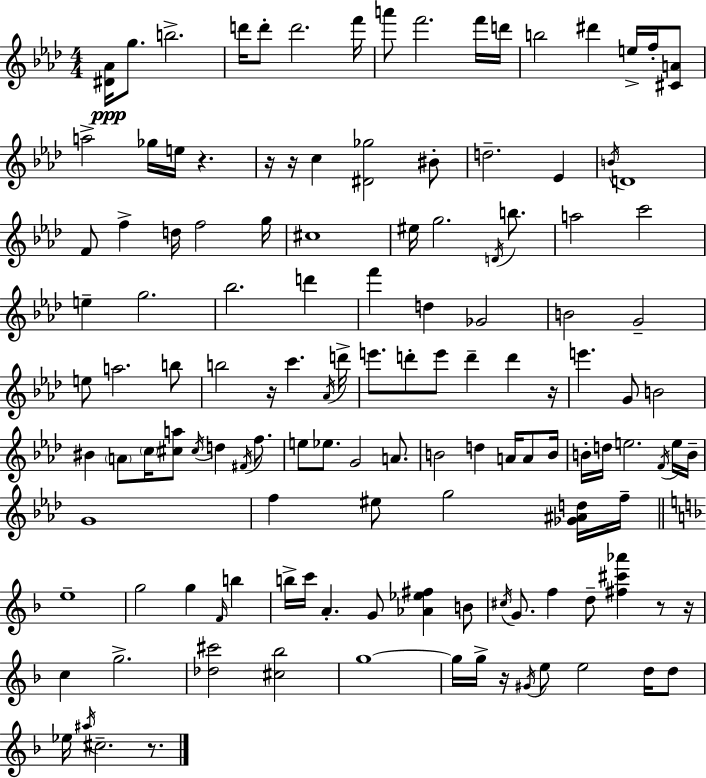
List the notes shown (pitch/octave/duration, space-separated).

[D#4,Ab4]/s G5/e. B5/h. D6/s D6/e D6/h. F6/s A6/e F6/h. F6/s D6/s B5/h D#6/q E5/s F5/s [C#4,A4]/e A5/h Gb5/s E5/s R/q. R/s R/s C5/q [D#4,Gb5]/h B#4/e D5/h. Eb4/q {B4/s} D4/w F4/e F5/q D5/s F5/h G5/s C#5/w E#5/s G5/h. {D4/s} B5/e. A5/h C6/h E5/q G5/h. Bb5/h. D6/q F6/q D5/q Gb4/h B4/h G4/h E5/e A5/h. B5/e B5/h R/s C6/q. {Ab4/s} D6/s E6/e. D6/e E6/e D6/q D6/q R/s E6/q. G4/e B4/h B#4/q A4/e C5/s [C#5,A5]/e {C#5/s} D5/q {F#4/s} F5/e. E5/e Eb5/e. G4/h A4/e. B4/h D5/q A4/s A4/e B4/s B4/s D5/s E5/h. {F4/s} E5/s B4/s G4/w F5/q E#5/e G5/h [Gb4,A#4,D5]/s F5/s E5/w G5/h G5/q {F4/s} B5/q B5/s C6/s A4/q. G4/e [Ab4,Eb5,F#5]/q B4/e {C#5/s} G4/e. F5/q D5/e [F#5,C#6,Ab6]/q R/e R/s C5/q G5/h. [Db5,C#6]/h [C#5,Bb5]/h G5/w G5/s G5/s R/s {G#4/s} E5/e E5/h D5/s D5/e Eb5/s {A#5/s} C#5/h. R/e.